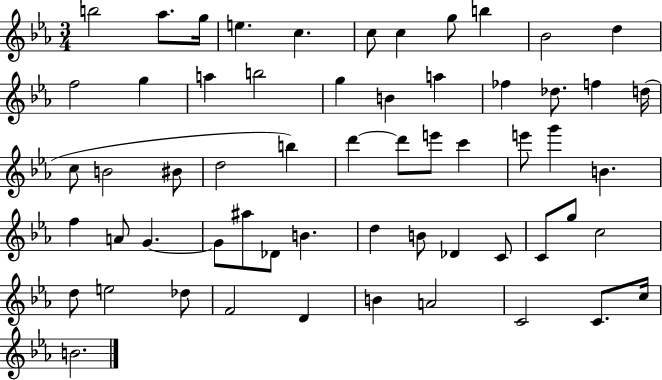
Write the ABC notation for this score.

X:1
T:
M:3/4
L:1/8
K:Eb
=b4 a3/2 g/2 | =e3 c3 | c c2 g =b2 | B4 d2 |
f4 g2 | =a2 =b4 | g2 =B2 =a2 | _f2 _d3/2 =f2 (=d/2 |
c =B4 ^B | d4 =b2) | d'2- d' =e' c'2 | =e' g'2 =B3 |
f2 =A G3- | G ^a _D =B3 | d2 =B _D2 C | C g c4 |
d =e4 _d | F4 D2 | =B2 =A4 | C4 C3/2 c/2 |
=B6 |]